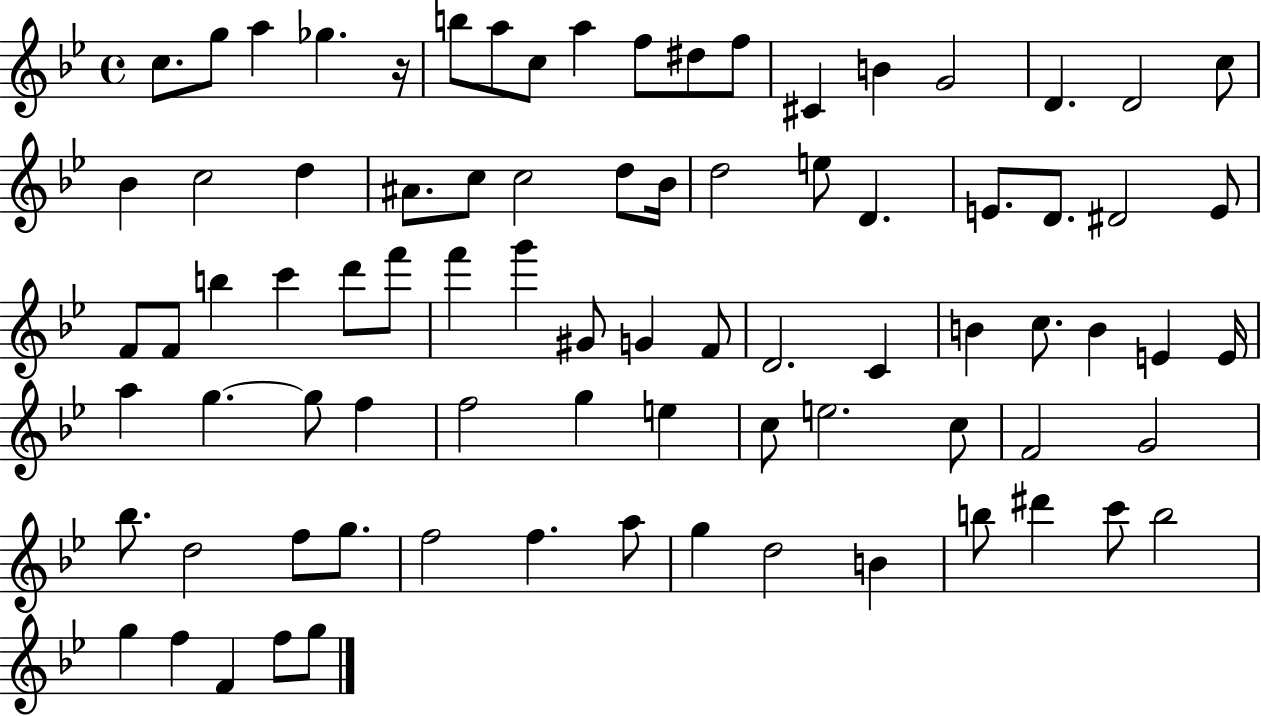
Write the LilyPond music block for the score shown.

{
  \clef treble
  \time 4/4
  \defaultTimeSignature
  \key bes \major
  c''8. g''8 a''4 ges''4. r16 | b''8 a''8 c''8 a''4 f''8 dis''8 f''8 | cis'4 b'4 g'2 | d'4. d'2 c''8 | \break bes'4 c''2 d''4 | ais'8. c''8 c''2 d''8 bes'16 | d''2 e''8 d'4. | e'8. d'8. dis'2 e'8 | \break f'8 f'8 b''4 c'''4 d'''8 f'''8 | f'''4 g'''4 gis'8 g'4 f'8 | d'2. c'4 | b'4 c''8. b'4 e'4 e'16 | \break a''4 g''4.~ g''8 f''4 | f''2 g''4 e''4 | c''8 e''2. c''8 | f'2 g'2 | \break bes''8. d''2 f''8 g''8. | f''2 f''4. a''8 | g''4 d''2 b'4 | b''8 dis'''4 c'''8 b''2 | \break g''4 f''4 f'4 f''8 g''8 | \bar "|."
}